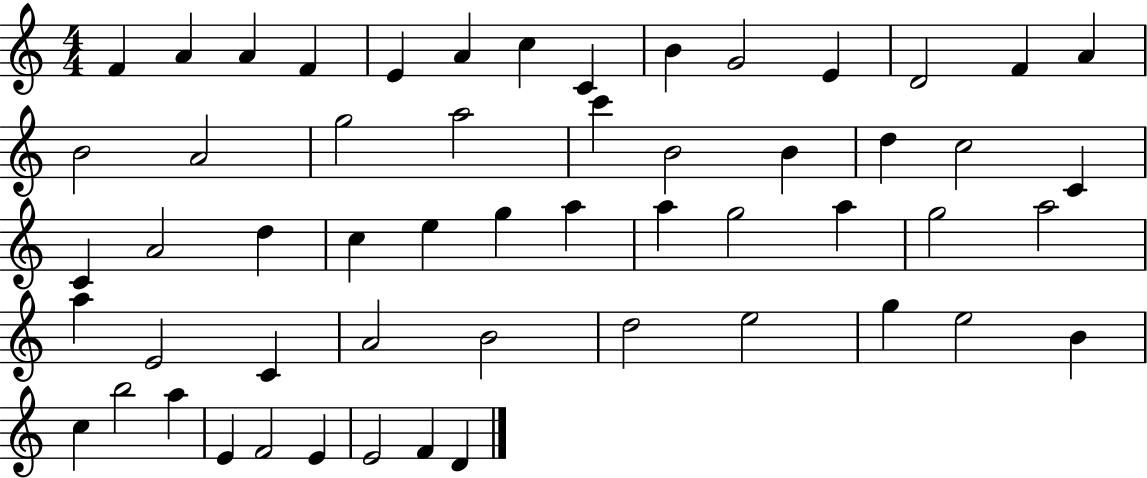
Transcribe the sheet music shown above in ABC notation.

X:1
T:
M:4/4
L:1/8
K:C
F2 A2 A2 F2 | E2 A2 c2 C2 | B2 G4 E2 | D4 F2 A2 |
B4 A4 | g4 a4 | c'2 B4 B2 | d2 c4 C2 |
C2 A4 d2 | c2 e2 g2 a2 | a2 g4 a2 | g4 a4 |
a2 E4 C2 | A4 B4 | d4 e4 | g2 e4 B2 |
c2 b4 a2 | E2 F4 E2 | E4 F2 D2 |]